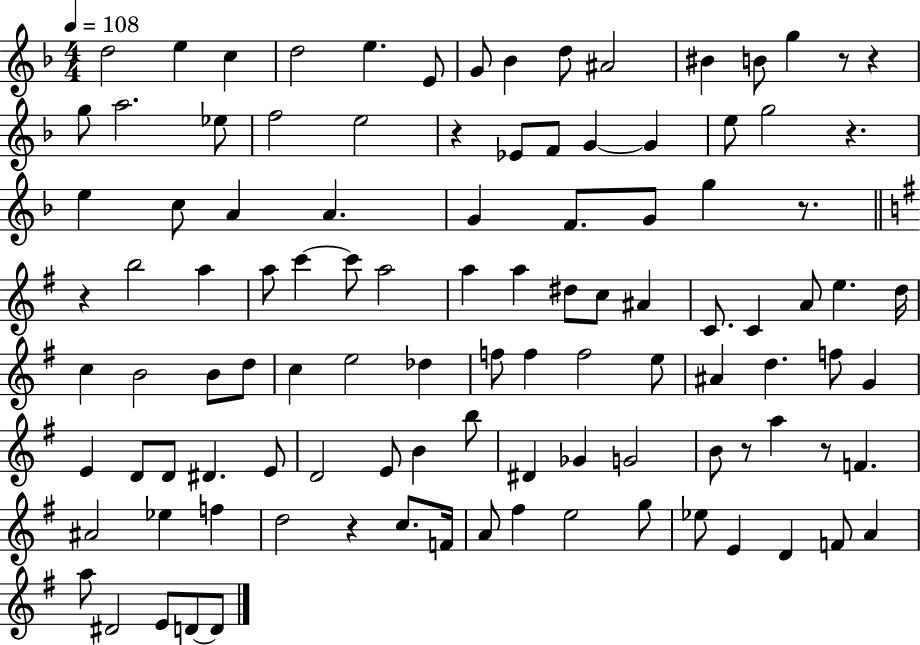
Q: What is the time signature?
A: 4/4